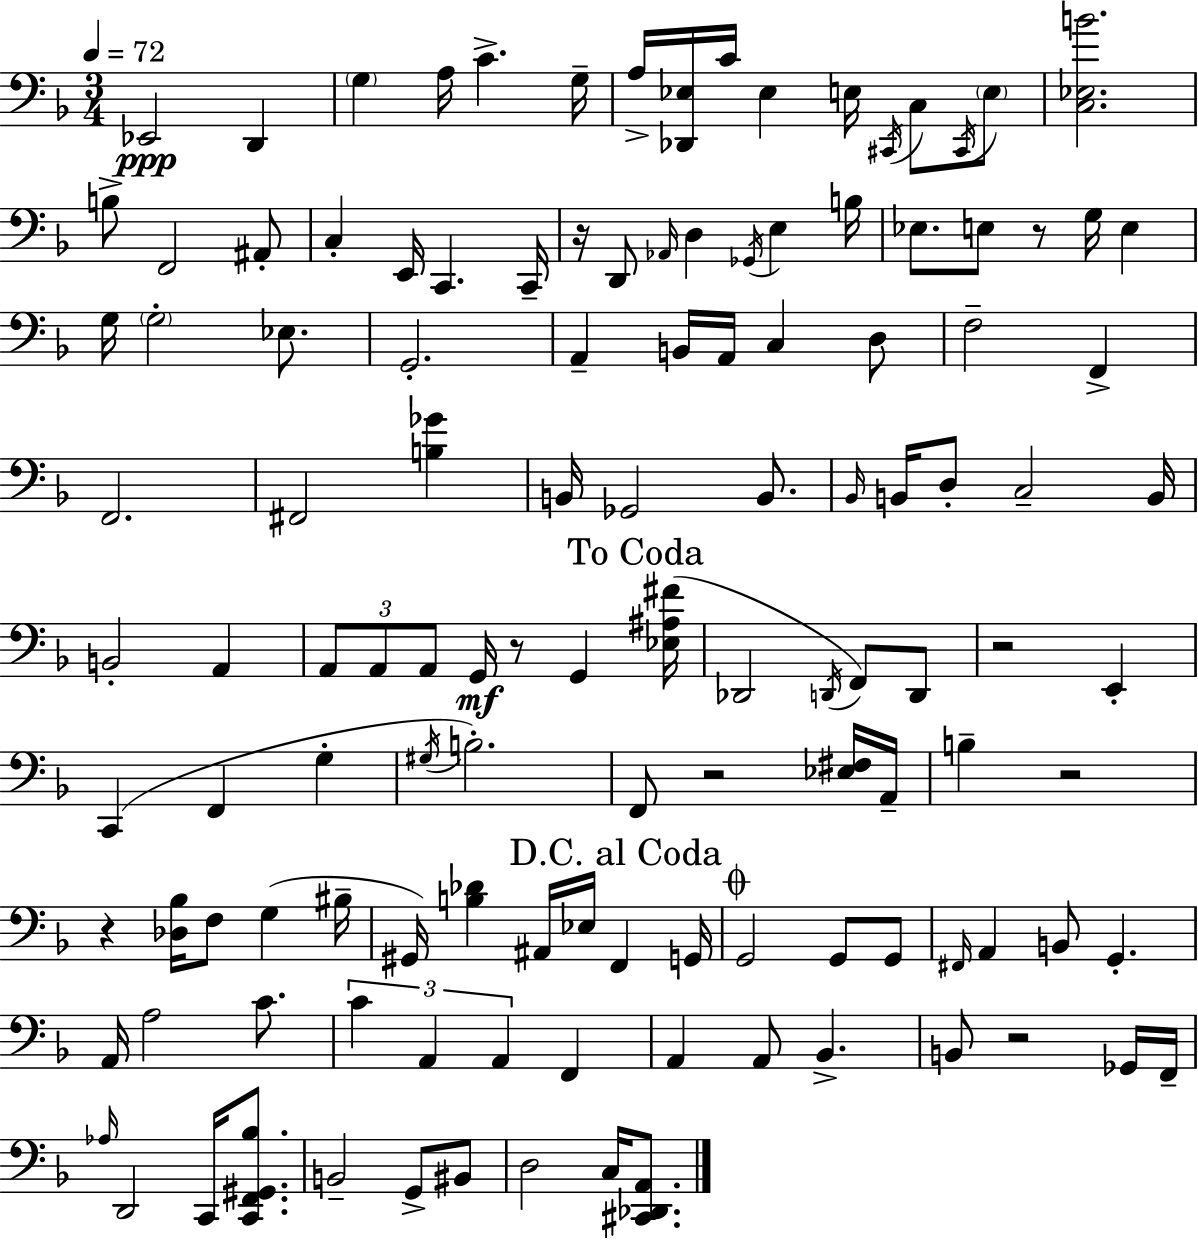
{
  \clef bass
  \numericTimeSignature
  \time 3/4
  \key d \minor
  \tempo 4 = 72
  ees,2\ppp d,4 | \parenthesize g4 a16 c'4.-> g16-- | a16-> <des, ees>16 c'16 ees4 e16 \acciaccatura { cis,16 } c8 \acciaccatura { cis,16 } \parenthesize e8 | <c ees b'>2. | \break b8-> f,2 ais,8-. | c4-. e,16 c,4. c,16-- | r16 d,8 \grace { aes,16 } d4 \acciaccatura { ges,16 } e4 b16 | ees8. e8 r8 g16 e4 | \break g16 \parenthesize g2-. ees8. | g,2.-. | a,4-- b,16 a,16 c4 d8 | f2-- f,4-> | \break f,2. | fis,2 <b ges'>4 | b,16 ges,2 b,8. | \grace { bes,16 } b,16 d8-. c2-- b,16 | \break b,2-. a,4 | \tuplet 3/2 { a,8 a,8 a,8 } g,16\mf r8 g,4 <ees ais fis'>16( | \once \override Score.RehearsalMark.break-visibility = #begin-of-line-invisible \once \override Score.RehearsalMark.self-alignment-X = #RIGHT \mark "To Coda" des,2 \acciaccatura { d,16 } f,8) d,8 | r2 e,4-. | \break c,4( f,4 g4-. | \acciaccatura { gis16 }) b2.-. | f,8 r2 <ees fis>16 a,16-- | b4-- r2 | \break r4 <des bes>16 f8 g4( bis16-- | gis,16) <b des'>4 ais,16 ees16 f,4 g,16 | \once \override Score.RehearsalMark.break-visibility = #begin-of-line-invisible \once \override Score.RehearsalMark.self-alignment-X = #RIGHT \mark "D.C. al Coda" <>^\markup { \musicglyph "scripts.coda" } g,2 g,8 g,8 | \grace { fis,16 } a,4 b,8 g,4.-. | \break a,16 a2 c'8. | \tuplet 3/2 { c'4 a,4 a,4 } f,4 | a,4 a,8 bes,4.-> | b,8 r2 ges,16 f,16-- | \break \grace { aes16 } d,2 c,16 <c, f, gis, bes>8. | b,2-- g,8-> bis,8 | d2 c16 <cis, des, a,>8. | \bar "|."
}